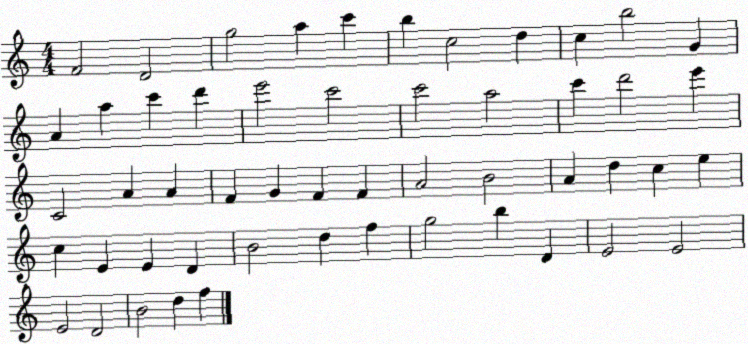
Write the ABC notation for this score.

X:1
T:
M:4/4
L:1/8
K:C
F4 D4 | g4 a2 c'2 | b2 c4 d2 | c2 b4 G2 |
A2 a2 c'2 d'2 | e'4 c'4 | c'4 a4 | c'2 d'4 e'2 |
C4 A2 A2 | F2 G2 F2 F2 | A4 B4 | A2 d2 c2 e2 |
c2 E2 E2 D2 | B4 d2 f2 | g4 b2 D2 | E4 E4 |
E4 D4 | B4 d2 f2 |]